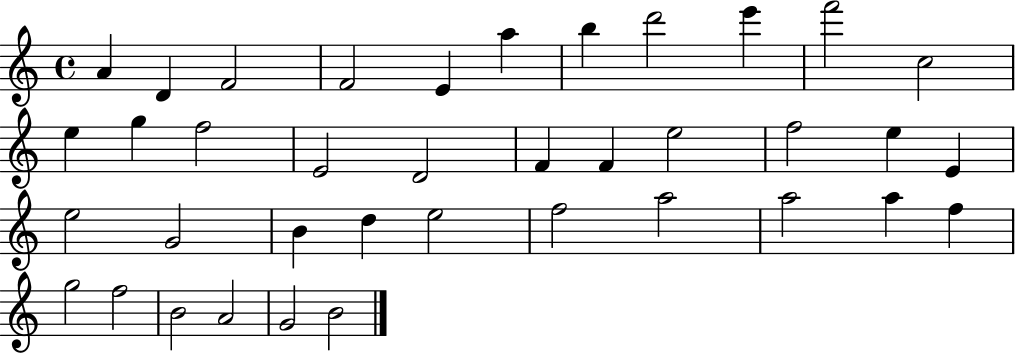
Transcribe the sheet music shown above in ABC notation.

X:1
T:
M:C
L:1/8
K:C
A2 D2 F4 | F4 E2 a2 | b2 d'4 e'2 | f'4 c4 |
e2 g2 f4 | E4 D4 | F2 F2 e4 | f4 e2 E2 |
e4 G4 | B2 d2 e4 | f4 a4 | a4 a2 f2 |
g4 f4 | B4 A4 | G4 B4 |]